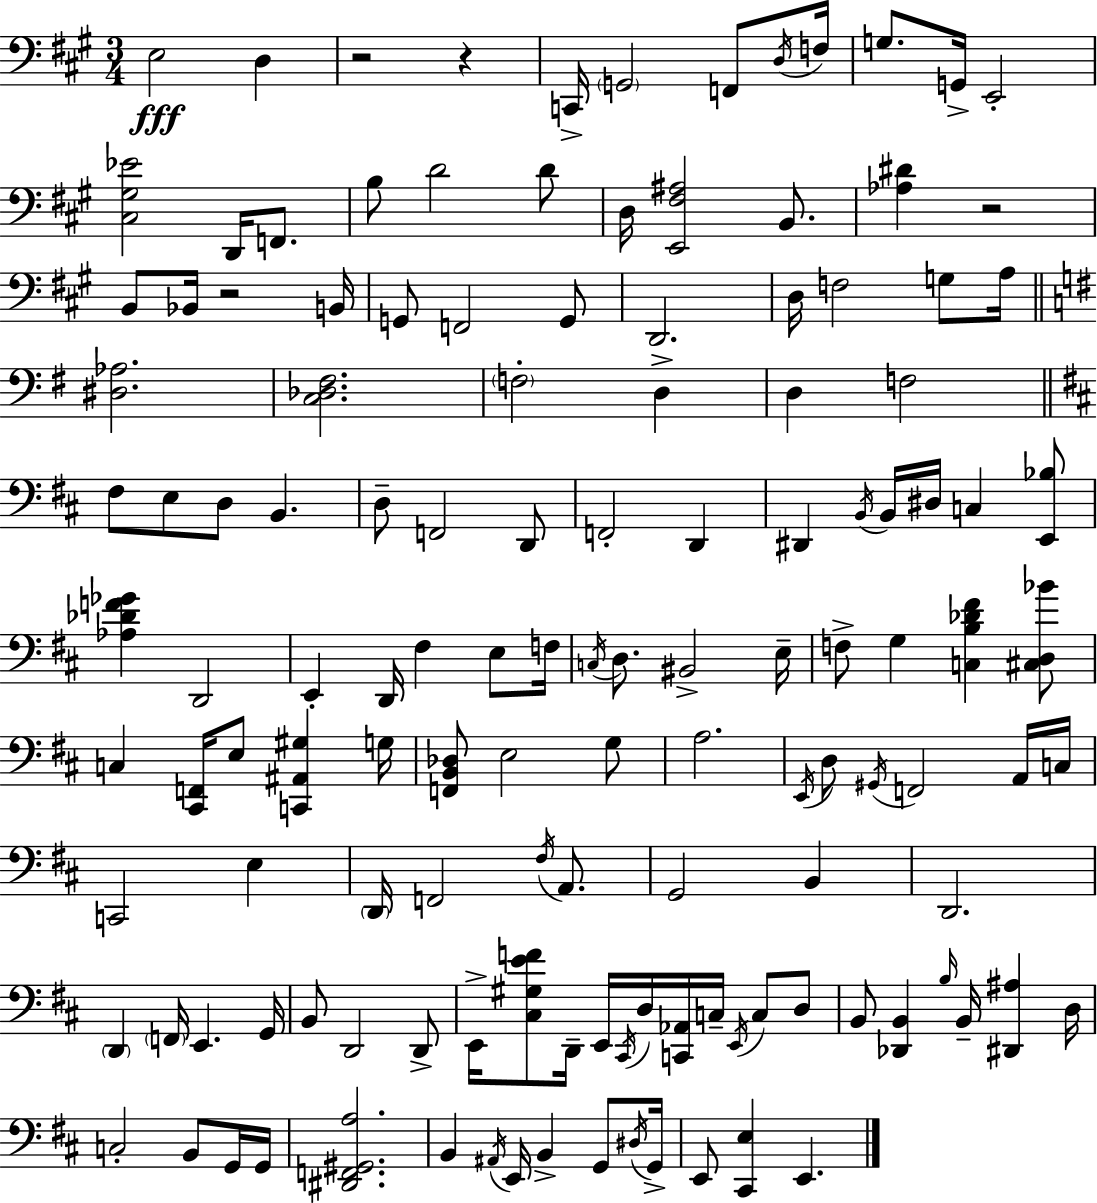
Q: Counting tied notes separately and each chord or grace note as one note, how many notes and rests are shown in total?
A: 134